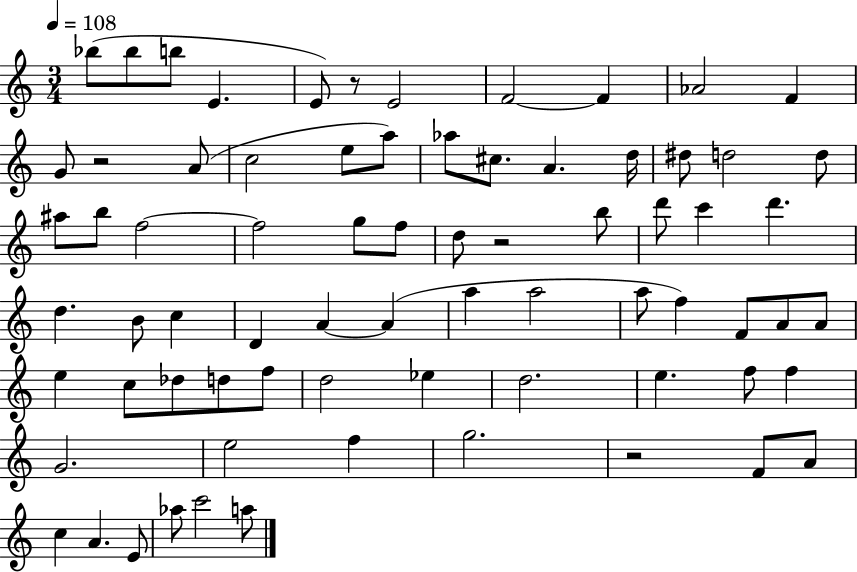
{
  \clef treble
  \numericTimeSignature
  \time 3/4
  \key c \major
  \tempo 4 = 108
  bes''8( bes''8 b''8 e'4. | e'8) r8 e'2 | f'2~ f'4 | aes'2 f'4 | \break g'8 r2 a'8( | c''2 e''8 a''8) | aes''8 cis''8. a'4. d''16 | dis''8 d''2 d''8 | \break ais''8 b''8 f''2~ | f''2 g''8 f''8 | d''8 r2 b''8 | d'''8 c'''4 d'''4. | \break d''4. b'8 c''4 | d'4 a'4~ a'4( | a''4 a''2 | a''8 f''4) f'8 a'8 a'8 | \break e''4 c''8 des''8 d''8 f''8 | d''2 ees''4 | d''2. | e''4. f''8 f''4 | \break g'2. | e''2 f''4 | g''2. | r2 f'8 a'8 | \break c''4 a'4. e'8 | aes''8 c'''2 a''8 | \bar "|."
}